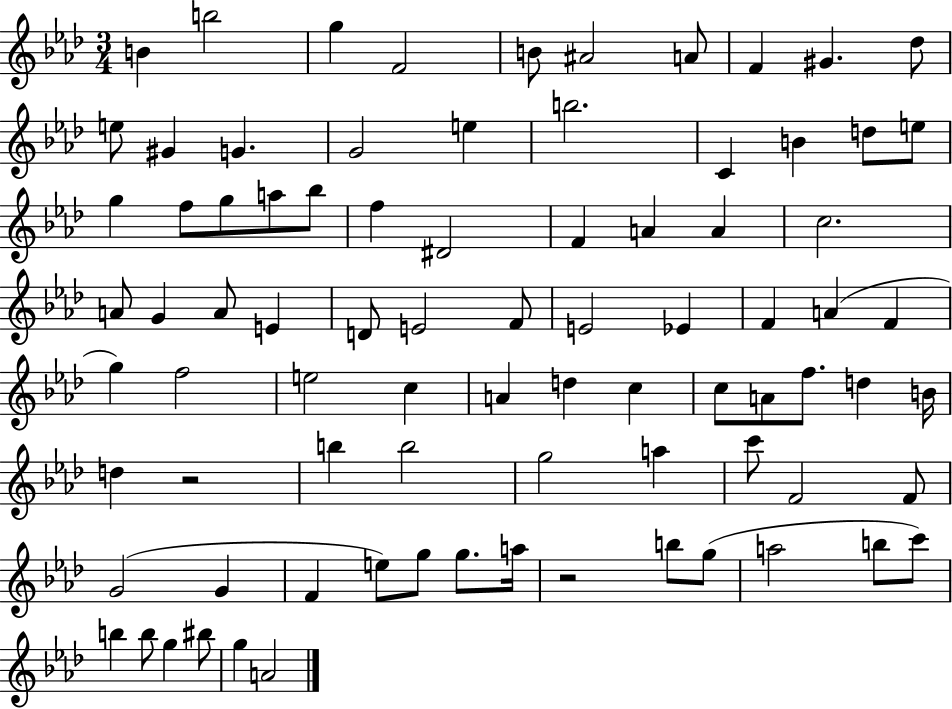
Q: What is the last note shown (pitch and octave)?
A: A4